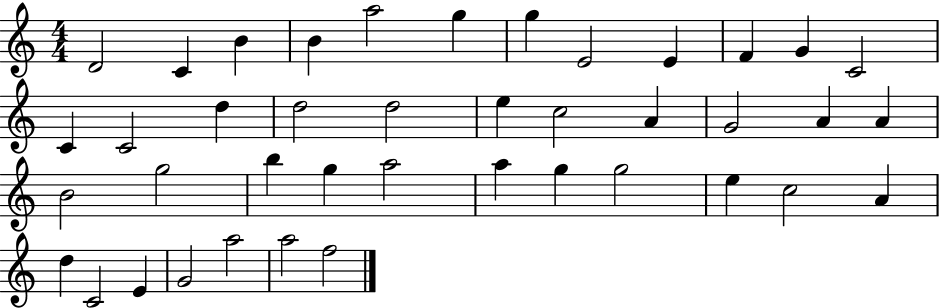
D4/h C4/q B4/q B4/q A5/h G5/q G5/q E4/h E4/q F4/q G4/q C4/h C4/q C4/h D5/q D5/h D5/h E5/q C5/h A4/q G4/h A4/q A4/q B4/h G5/h B5/q G5/q A5/h A5/q G5/q G5/h E5/q C5/h A4/q D5/q C4/h E4/q G4/h A5/h A5/h F5/h